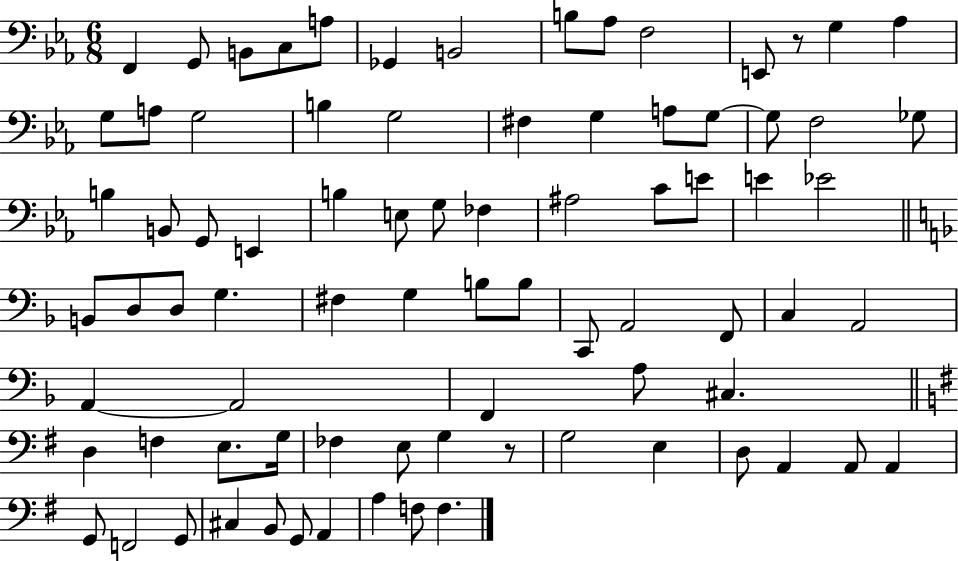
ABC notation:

X:1
T:
M:6/8
L:1/8
K:Eb clef=bass
F,,2 G,, =B,, C, =A, | _G,,2 =B,,4 | =B, A, F,4 | =E,, z G,2 A,2 |
G, =A, G,4 | =B,2 G,4 | ^F,2 G,2 =A, G,- | G, F,4 _G, |
=B,2 =B,, G,, =E,,2 | =B,2 =E, G, _F,2 | ^A,4 C =E | =E2 _E4 ||
K:F clef=bass
=B,, D, D, G,3 | ^F,2 G,2 =B, =B, | C,, A,,4 F,, | C,2 A,,4 |
A,,2- A,,4 | F,,2 A, ^C,3 ||
K:G clef=bass
D,2 =F,2 E,3/2 G,/2 | _F,2 E, G,2 z | G,4 E,2 | D, A,,2 A,, A,,2 |
G,, =F,,4 G,, | ^C,2 B,, G,, A,,2 | A,2 =F, =F,3 |]